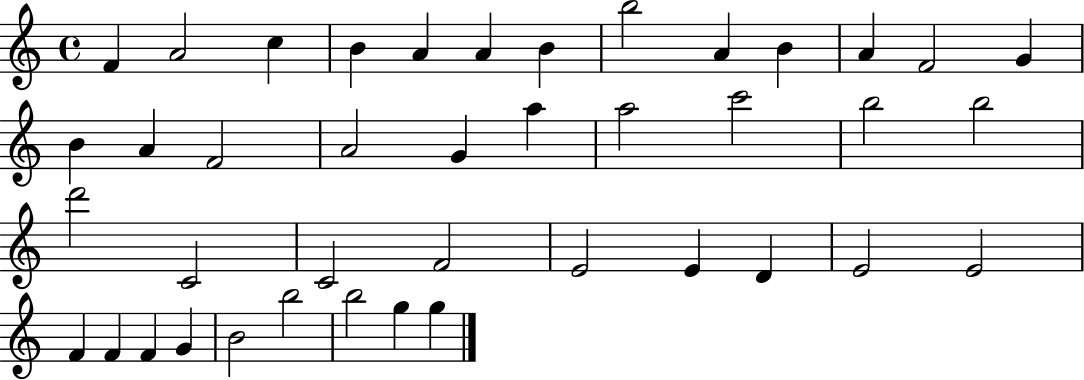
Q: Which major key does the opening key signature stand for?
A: C major